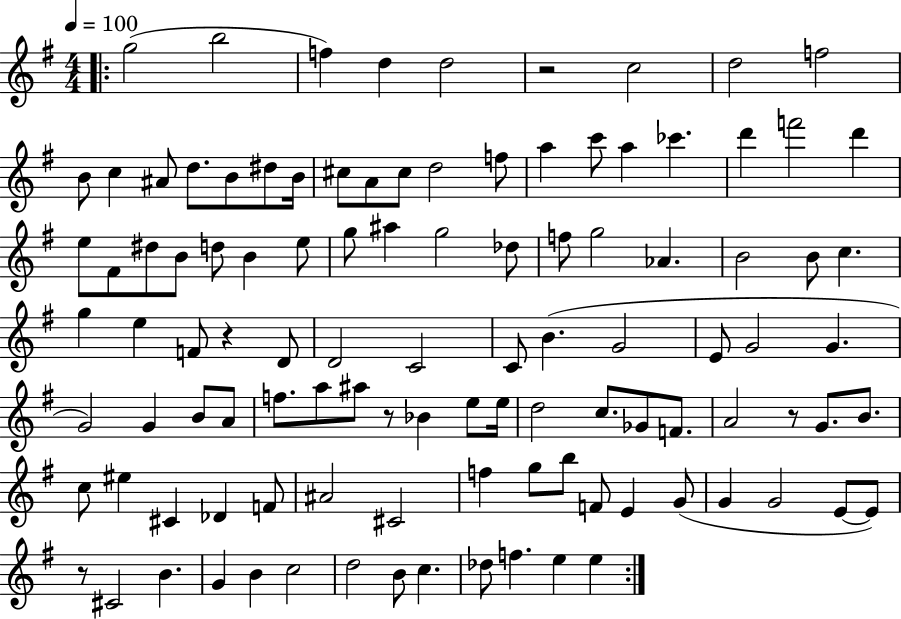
G5/h B5/h F5/q D5/q D5/h R/h C5/h D5/h F5/h B4/e C5/q A#4/e D5/e. B4/e D#5/e B4/s C#5/e A4/e C#5/e D5/h F5/e A5/q C6/e A5/q Cb6/q. D6/q F6/h D6/q E5/e F#4/e D#5/e B4/e D5/e B4/q E5/e G5/e A#5/q G5/h Db5/e F5/e G5/h Ab4/q. B4/h B4/e C5/q. G5/q E5/q F4/e R/q D4/e D4/h C4/h C4/e B4/q. G4/h E4/e G4/h G4/q. G4/h G4/q B4/e A4/e F5/e. A5/e A#5/e R/e Bb4/q E5/e E5/s D5/h C5/e. Gb4/e F4/e. A4/h R/e G4/e. B4/e. C5/e E#5/q C#4/q Db4/q F4/e A#4/h C#4/h F5/q G5/e B5/e F4/e E4/q G4/e G4/q G4/h E4/e E4/e R/e C#4/h B4/q. G4/q B4/q C5/h D5/h B4/e C5/q. Db5/e F5/q. E5/q E5/q